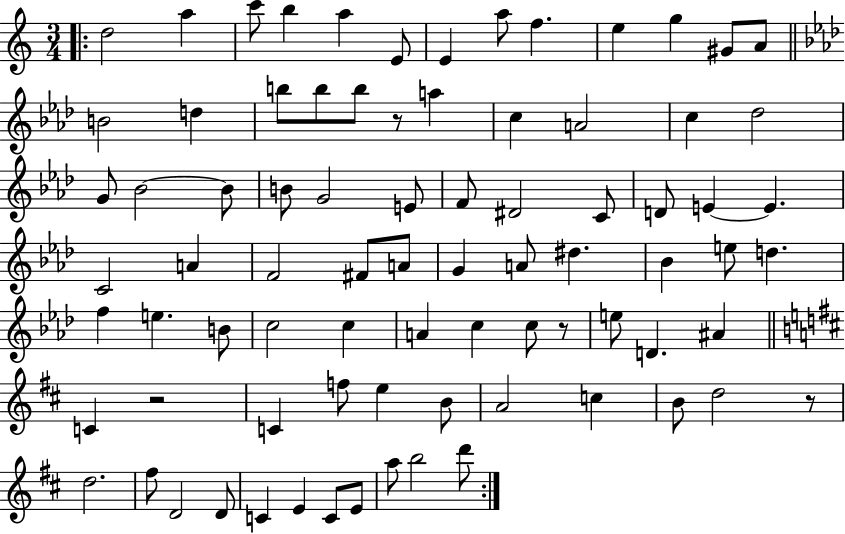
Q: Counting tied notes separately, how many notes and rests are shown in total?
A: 81